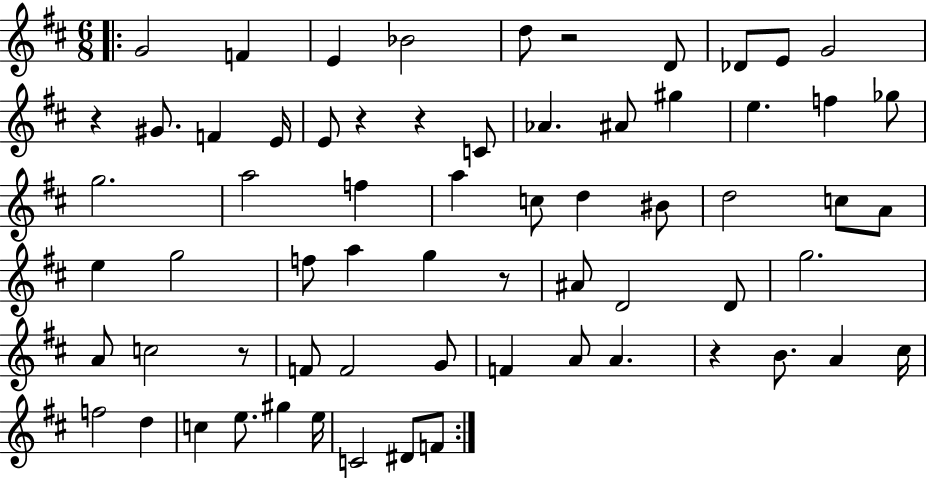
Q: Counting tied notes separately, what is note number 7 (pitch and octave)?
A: Db4